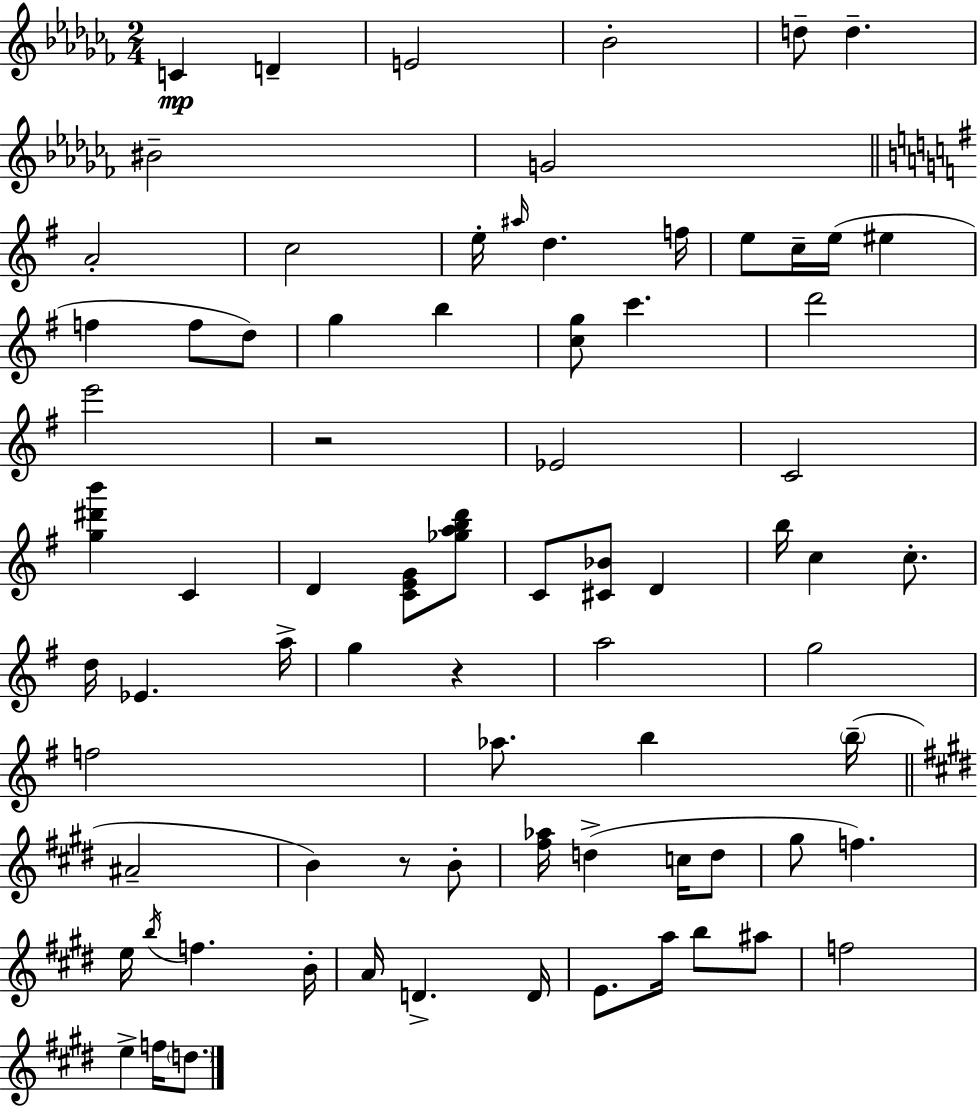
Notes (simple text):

C4/q D4/q E4/h Bb4/h D5/e D5/q. B#4/h G4/h A4/h C5/h E5/s {A#5/s} D5/q. F5/s E5/e C5/s E5/s E#5/q F5/q F5/e D5/e G5/q B5/q [C5,G5]/e C6/q. D6/h E6/h R/h Eb4/h C4/h [G5,D#6,B6]/q C4/q D4/q [C4,E4,G4]/e [Gb5,A5,B5,D6]/e C4/e [C#4,Bb4]/e D4/q B5/s C5/q C5/e. D5/s Eb4/q. A5/s G5/q R/q A5/h G5/h F5/h Ab5/e. B5/q B5/s A#4/h B4/q R/e B4/e [F#5,Ab5]/s D5/q C5/s D5/e G#5/e F5/q. E5/s {B5/s} F5/q. B4/s A4/s D4/q. D4/s E4/e. A5/s B5/e A#5/e F5/h E5/q F5/s D5/e.